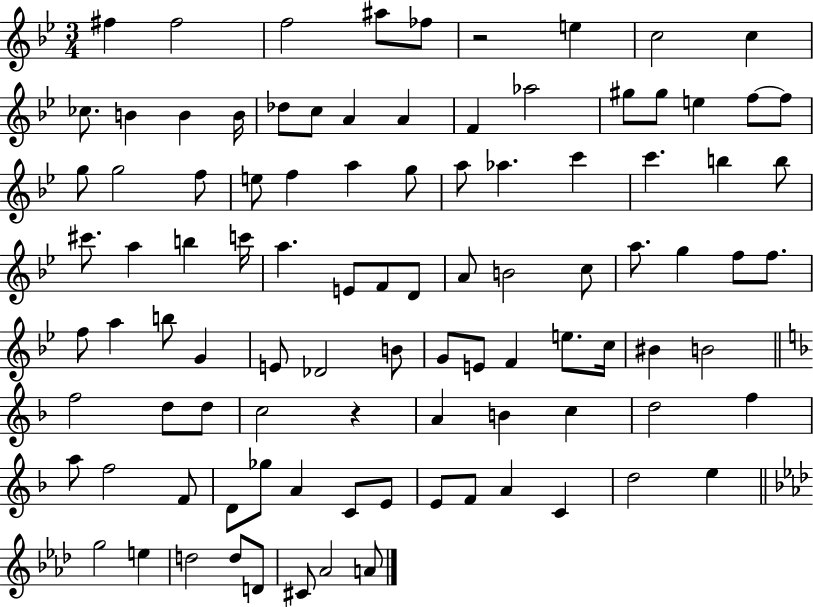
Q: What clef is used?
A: treble